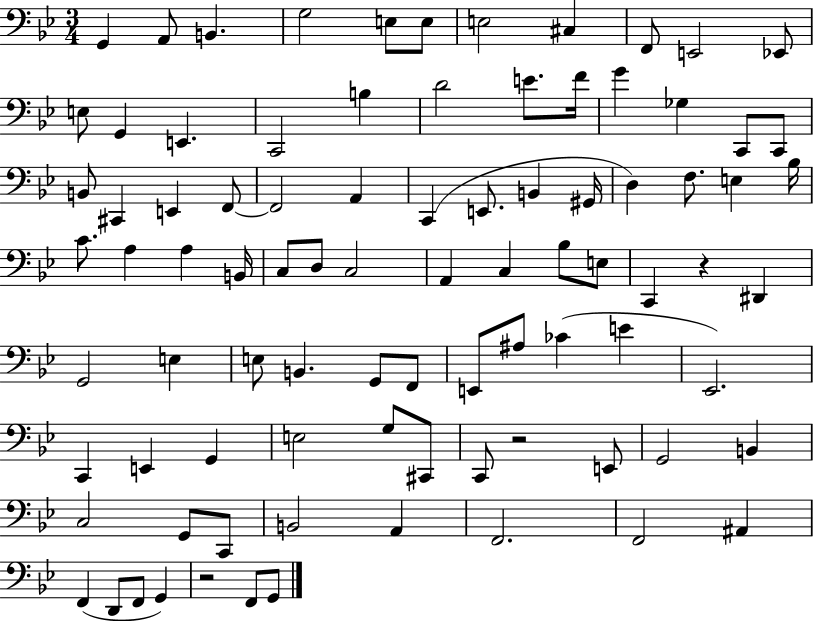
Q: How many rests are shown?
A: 3